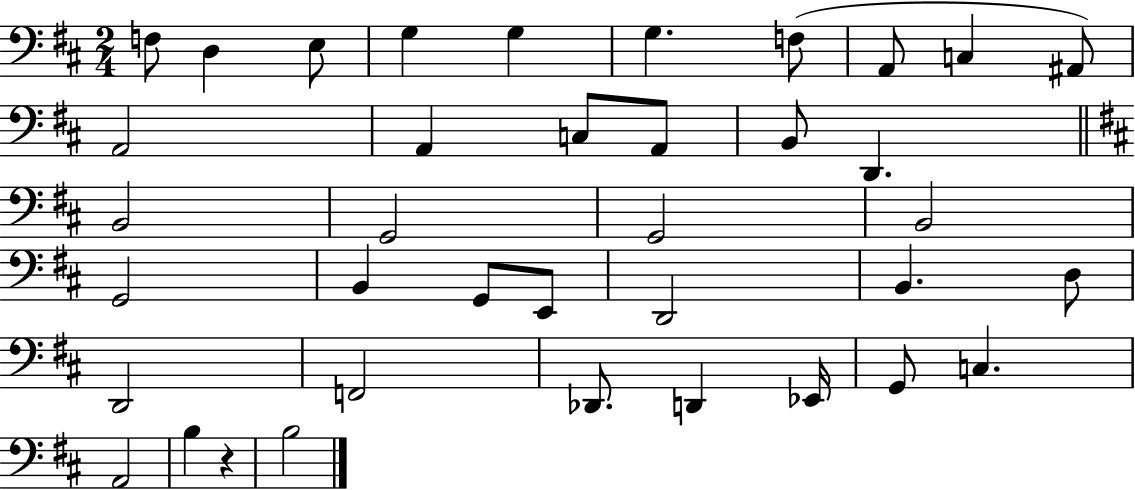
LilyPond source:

{
  \clef bass
  \numericTimeSignature
  \time 2/4
  \key d \major
  f8 d4 e8 | g4 g4 | g4. f8( | a,8 c4 ais,8) | \break a,2 | a,4 c8 a,8 | b,8 d,4. | \bar "||" \break \key d \major b,2 | g,2 | g,2 | b,2 | \break g,2 | b,4 g,8 e,8 | d,2 | b,4. d8 | \break d,2 | f,2 | des,8. d,4 ees,16 | g,8 c4. | \break a,2 | b4 r4 | b2 | \bar "|."
}